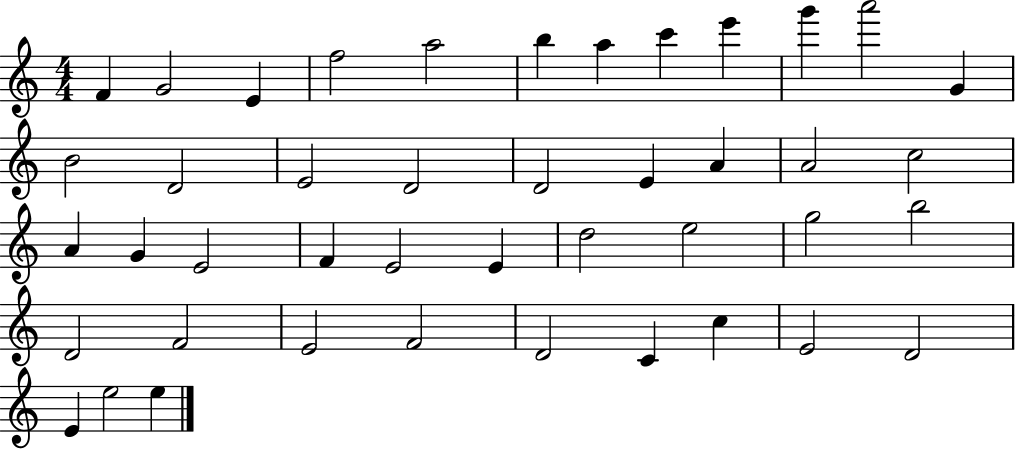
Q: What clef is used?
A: treble